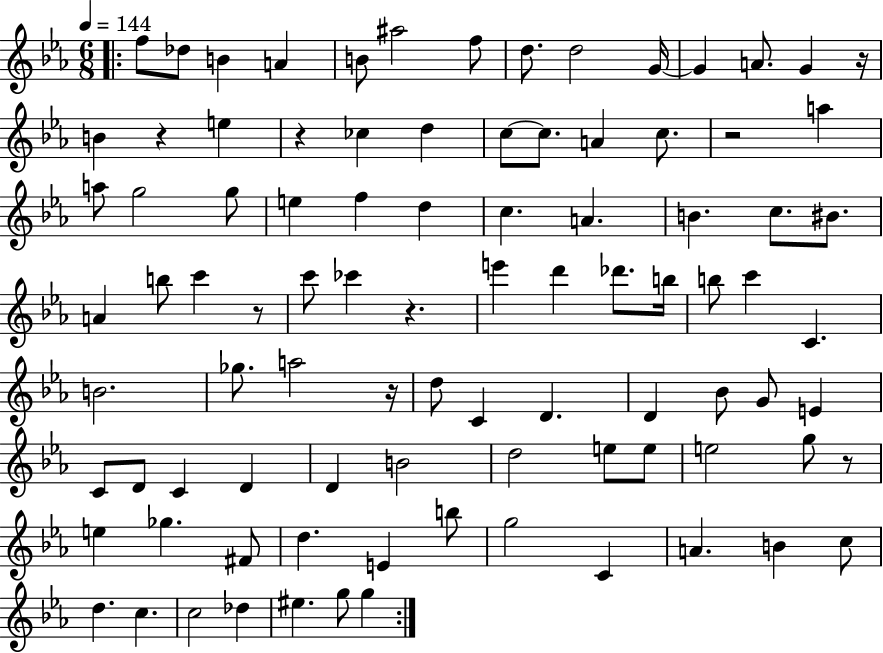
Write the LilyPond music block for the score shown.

{
  \clef treble
  \numericTimeSignature
  \time 6/8
  \key ees \major
  \tempo 4 = 144
  \repeat volta 2 { \bar ".|:" f''8 des''8 b'4 a'4 | b'8 ais''2 f''8 | d''8. d''2 g'16~ | g'4 a'8. g'4 r16 | \break b'4 r4 e''4 | r4 ces''4 d''4 | c''8~ c''8. a'4 c''8. | r2 a''4 | \break a''8 g''2 g''8 | e''4 f''4 d''4 | c''4. a'4. | b'4. c''8. bis'8. | \break a'4 b''8 c'''4 r8 | c'''8 ces'''4 r4. | e'''4 d'''4 des'''8. b''16 | b''8 c'''4 c'4. | \break b'2. | ges''8. a''2 r16 | d''8 c'4 d'4. | d'4 bes'8 g'8 e'4 | \break c'8 d'8 c'4 d'4 | d'4 b'2 | d''2 e''8 e''8 | e''2 g''8 r8 | \break e''4 ges''4. fis'8 | d''4. e'4 b''8 | g''2 c'4 | a'4. b'4 c''8 | \break d''4. c''4. | c''2 des''4 | eis''4. g''8 g''4 | }
}